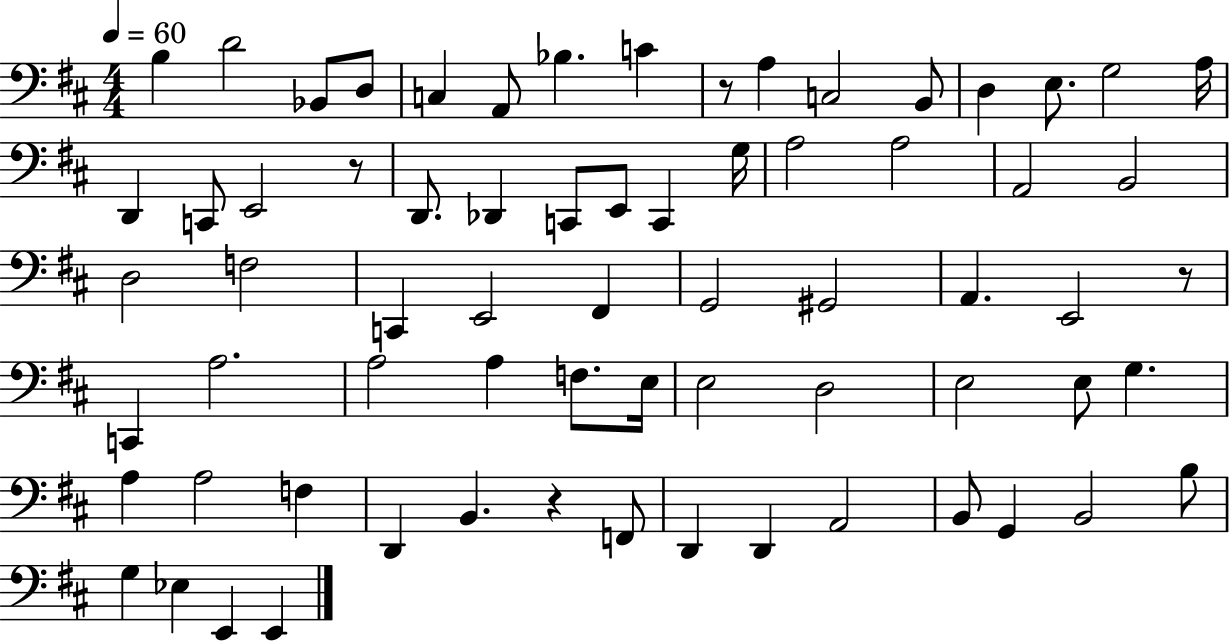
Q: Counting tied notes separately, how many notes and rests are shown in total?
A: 69